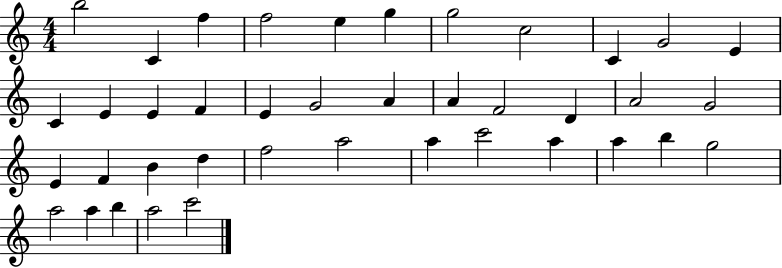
{
  \clef treble
  \numericTimeSignature
  \time 4/4
  \key c \major
  b''2 c'4 f''4 | f''2 e''4 g''4 | g''2 c''2 | c'4 g'2 e'4 | \break c'4 e'4 e'4 f'4 | e'4 g'2 a'4 | a'4 f'2 d'4 | a'2 g'2 | \break e'4 f'4 b'4 d''4 | f''2 a''2 | a''4 c'''2 a''4 | a''4 b''4 g''2 | \break a''2 a''4 b''4 | a''2 c'''2 | \bar "|."
}